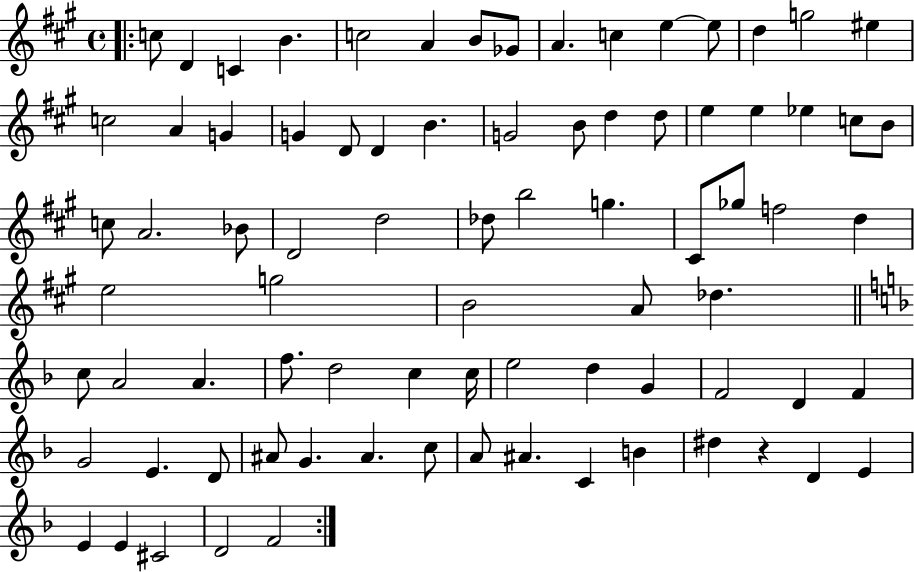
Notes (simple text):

C5/e D4/q C4/q B4/q. C5/h A4/q B4/e Gb4/e A4/q. C5/q E5/q E5/e D5/q G5/h E#5/q C5/h A4/q G4/q G4/q D4/e D4/q B4/q. G4/h B4/e D5/q D5/e E5/q E5/q Eb5/q C5/e B4/e C5/e A4/h. Bb4/e D4/h D5/h Db5/e B5/h G5/q. C#4/e Gb5/e F5/h D5/q E5/h G5/h B4/h A4/e Db5/q. C5/e A4/h A4/q. F5/e. D5/h C5/q C5/s E5/h D5/q G4/q F4/h D4/q F4/q G4/h E4/q. D4/e A#4/e G4/q. A#4/q. C5/e A4/e A#4/q. C4/q B4/q D#5/q R/q D4/q E4/q E4/q E4/q C#4/h D4/h F4/h